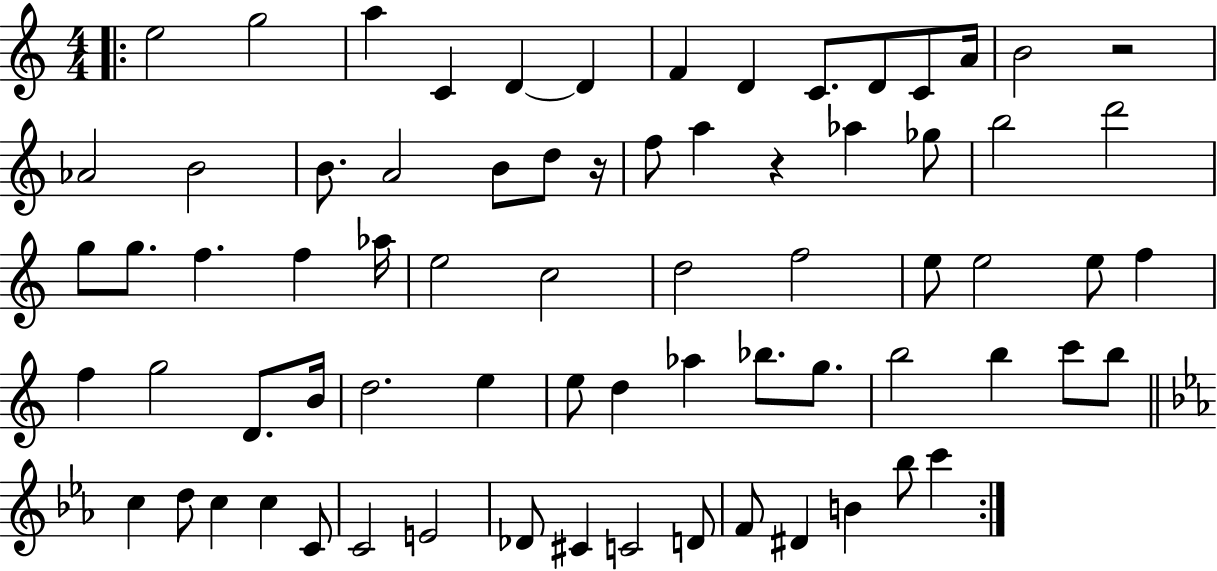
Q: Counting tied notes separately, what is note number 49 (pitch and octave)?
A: G5